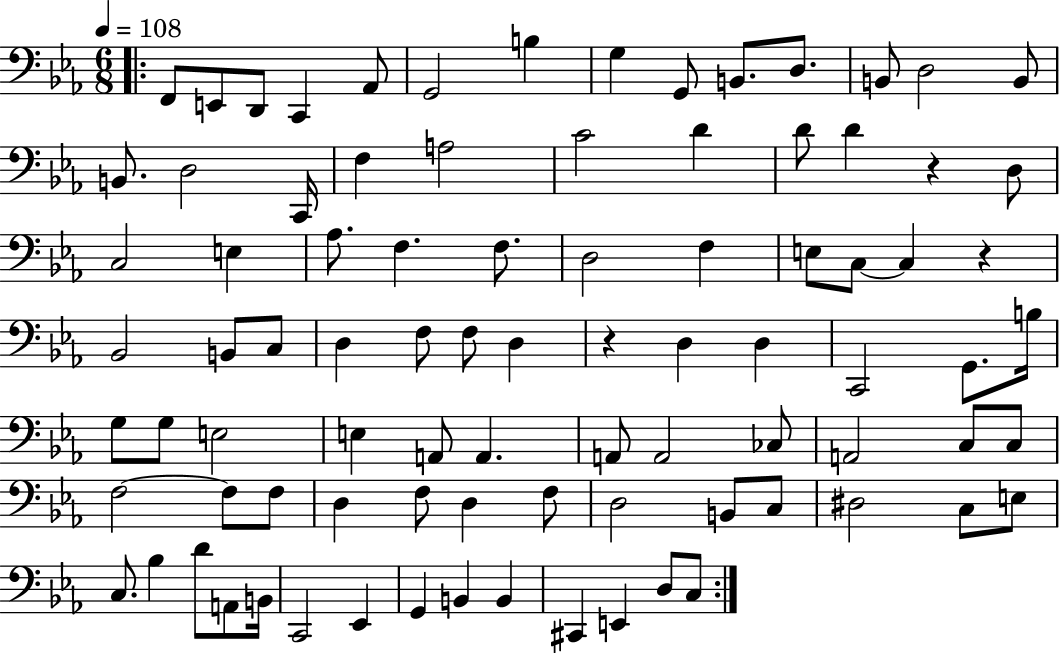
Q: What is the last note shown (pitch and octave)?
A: C3